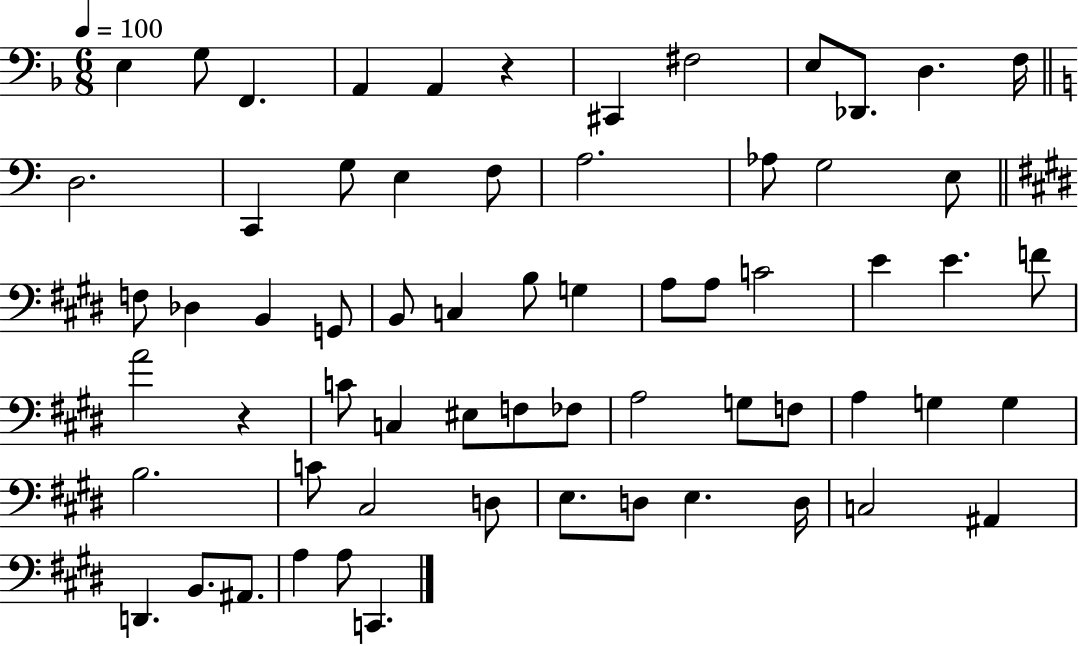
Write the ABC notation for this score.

X:1
T:
M:6/8
L:1/8
Q:1/4=100
K:F clef=bass
E,2 G, F,,3 | A,,2 A,,2 z2 | ^C,,2 ^F,4 | E, _D,,3/2 =D,3 F,/2 ||
K:Am clef=bass
D,6 | C,,2 G, E,2 F, | A,6 | _A, G,4 E, ||
K:E clef=bass
=F, _D,2 B,,2 =G,, | B,, =C,2 B, =G,2 | A, A, =C4 | E2 E3 =F |
A4 z2 | =C =C,2 ^E, =F, _F, | A,4 =G, =F, | A,2 =G,2 =G,2 |
B,6 | =C ^C,4 =D, | E,3/2 =D, E,3 =D,/2 | =C,4 ^A,,2 |
=D,,3 B,,3/2 ^A,,3/2 | A,2 A, =C,,3 |]